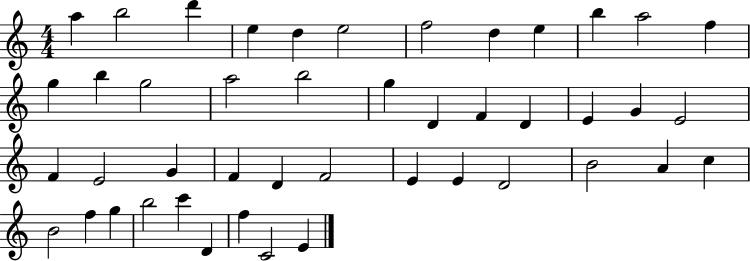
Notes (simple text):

A5/q B5/h D6/q E5/q D5/q E5/h F5/h D5/q E5/q B5/q A5/h F5/q G5/q B5/q G5/h A5/h B5/h G5/q D4/q F4/q D4/q E4/q G4/q E4/h F4/q E4/h G4/q F4/q D4/q F4/h E4/q E4/q D4/h B4/h A4/q C5/q B4/h F5/q G5/q B5/h C6/q D4/q F5/q C4/h E4/q